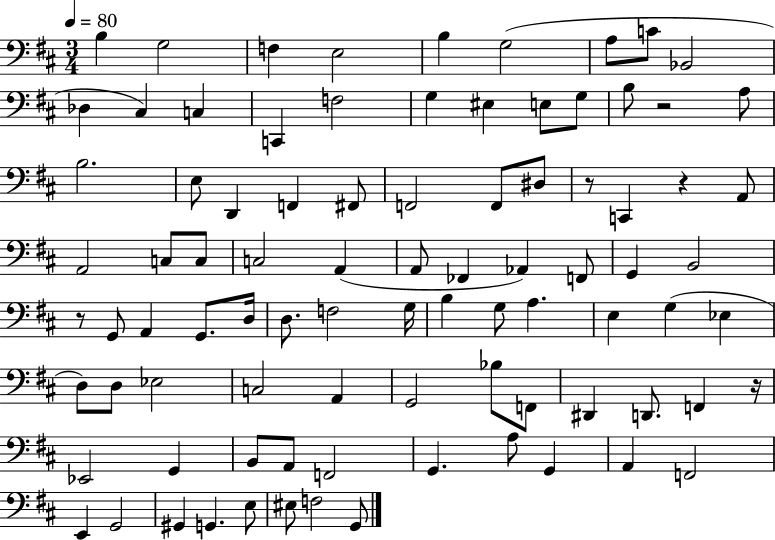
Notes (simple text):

B3/q G3/h F3/q E3/h B3/q G3/h A3/e C4/e Bb2/h Db3/q C#3/q C3/q C2/q F3/h G3/q E#3/q E3/e G3/e B3/e R/h A3/e B3/h. E3/e D2/q F2/q F#2/e F2/h F2/e D#3/e R/e C2/q R/q A2/e A2/h C3/e C3/e C3/h A2/q A2/e Fb2/q Ab2/q F2/e G2/q B2/h R/e G2/e A2/q G2/e. D3/s D3/e. F3/h G3/s B3/q G3/e A3/q. E3/q G3/q Eb3/q D3/e D3/e Eb3/h C3/h A2/q G2/h Bb3/e F2/e D#2/q D2/e. F2/q R/s Eb2/h G2/q B2/e A2/e F2/h G2/q. A3/e G2/q A2/q F2/h E2/q G2/h G#2/q G2/q. E3/e E#3/e F3/h G2/e